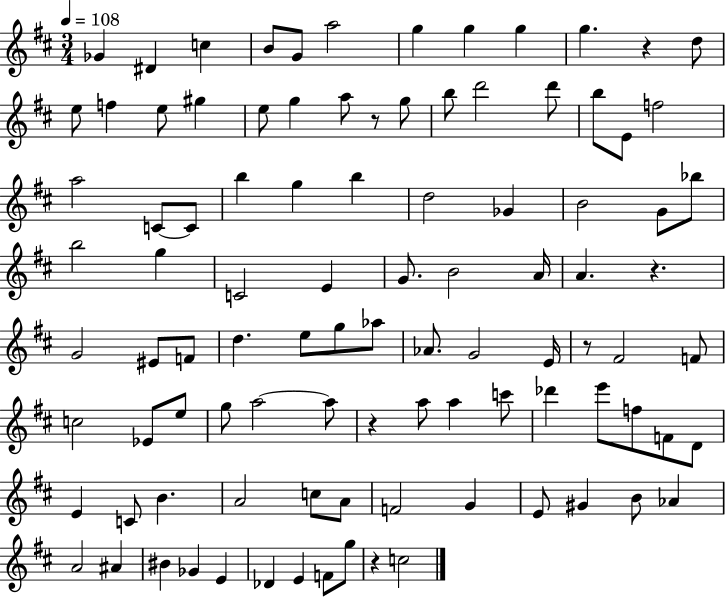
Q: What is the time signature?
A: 3/4